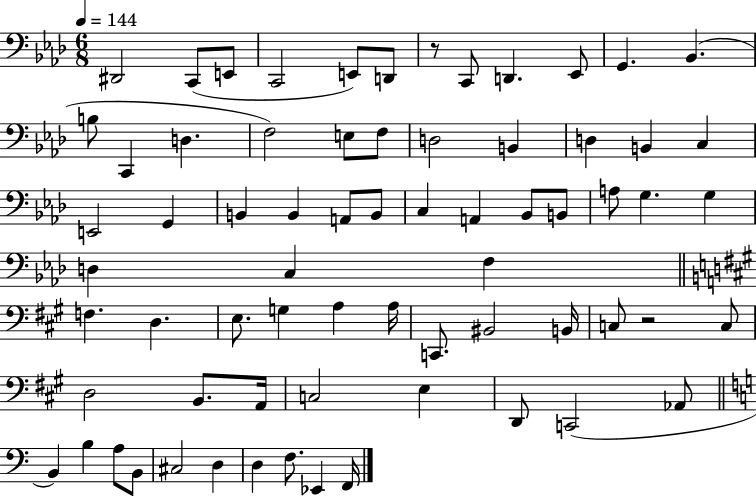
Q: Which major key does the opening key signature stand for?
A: Ab major